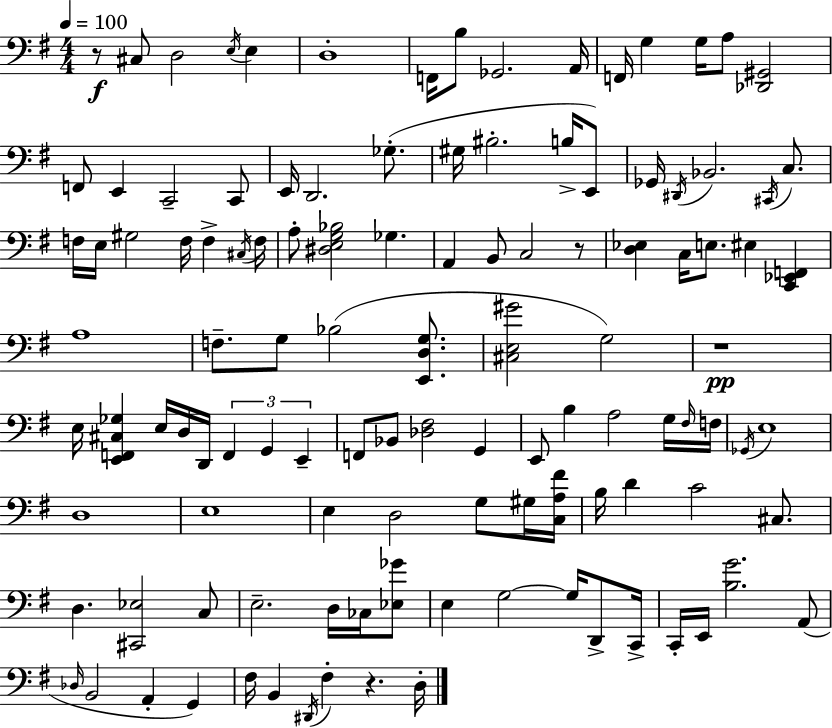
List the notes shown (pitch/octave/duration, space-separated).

R/e C#3/e D3/h {E3/s} E3/q D3/w F2/s B3/e Gb2/h. A2/s F2/s G3/q G3/s A3/e [Db2,G#2]/h F2/e E2/q C2/h C2/e E2/s D2/h. Gb3/e. G#3/s B#3/h. B3/s E2/e Gb2/s {D#2/s} Bb2/h. {C#2/s} C3/e. F3/s E3/s G#3/h F3/s F3/q {C#3/s} F3/s A3/e [D#3,E3,G3,Bb3]/h Gb3/q. A2/q B2/e C3/h R/e [D3,Eb3]/q C3/s E3/e. E#3/q [C2,Eb2,F2]/q A3/w F3/e. G3/e Bb3/h [E2,D3,G3]/e. [C#3,E3,G#4]/h G3/h R/w E3/s [E2,F2,C#3,Gb3]/q E3/s D3/s D2/s 3(F2/q G2/q E2/q) F2/e Bb2/e [Db3,F#3]/h G2/q E2/e B3/q A3/h G3/s {F#3/s} F3/s {Gb2/s} E3/w D3/w E3/w E3/q D3/h G3/e G#3/s [C3,A3,F#4]/s B3/s D4/q C4/h C#3/e. D3/q. [C#2,Eb3]/h C3/e E3/h. D3/s Cb3/s [Eb3,Gb4]/e E3/q G3/h G3/s D2/e C2/s C2/s E2/s [B3,G4]/h. A2/e {Db3/s} B2/h A2/q G2/q F#3/s B2/q {D#2/s} F#3/q R/q. D3/s